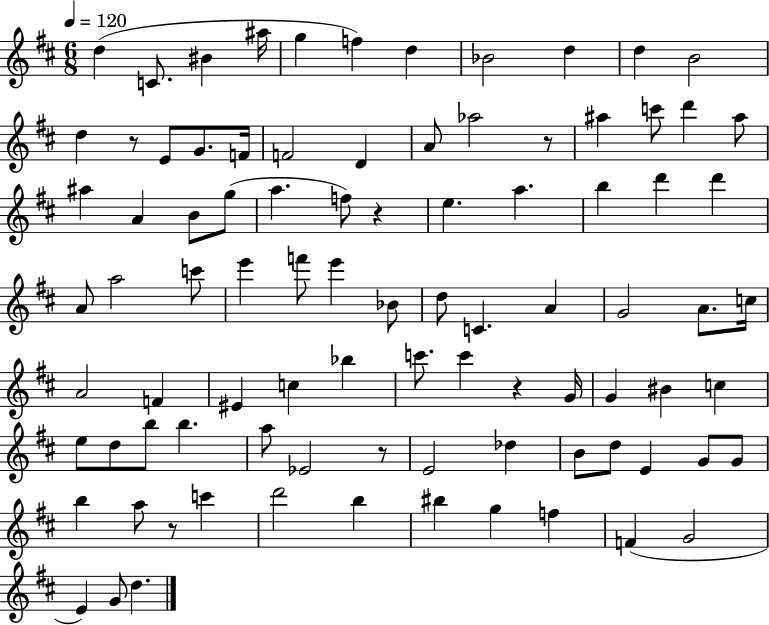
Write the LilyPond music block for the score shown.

{
  \clef treble
  \numericTimeSignature
  \time 6/8
  \key d \major
  \tempo 4 = 120
  d''4( c'8. bis'4 ais''16 | g''4 f''4) d''4 | bes'2 d''4 | d''4 b'2 | \break d''4 r8 e'8 g'8. f'16 | f'2 d'4 | a'8 aes''2 r8 | ais''4 c'''8 d'''4 ais''8 | \break ais''4 a'4 b'8 g''8( | a''4. f''8) r4 | e''4. a''4. | b''4 d'''4 d'''4 | \break a'8 a''2 c'''8 | e'''4 f'''8 e'''4 bes'8 | d''8 c'4. a'4 | g'2 a'8. c''16 | \break a'2 f'4 | eis'4 c''4 bes''4 | c'''8. c'''4 r4 g'16 | g'4 bis'4 c''4 | \break e''8 d''8 b''8 b''4. | a''8 ees'2 r8 | e'2 des''4 | b'8 d''8 e'4 g'8 g'8 | \break b''4 a''8 r8 c'''4 | d'''2 b''4 | bis''4 g''4 f''4 | f'4( g'2 | \break e'4) g'8 d''4. | \bar "|."
}